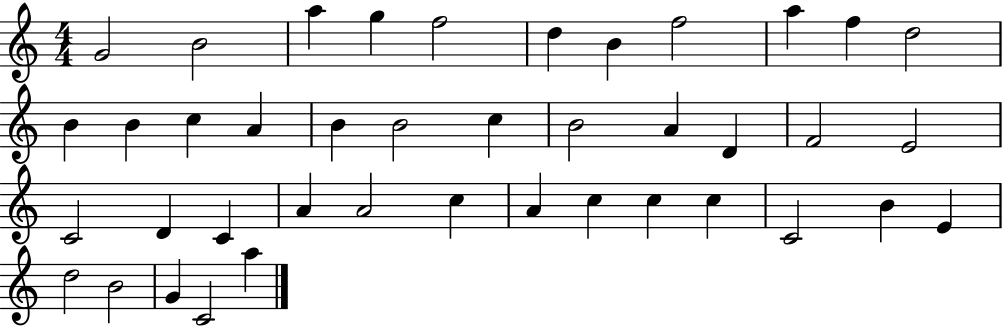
{
  \clef treble
  \numericTimeSignature
  \time 4/4
  \key c \major
  g'2 b'2 | a''4 g''4 f''2 | d''4 b'4 f''2 | a''4 f''4 d''2 | \break b'4 b'4 c''4 a'4 | b'4 b'2 c''4 | b'2 a'4 d'4 | f'2 e'2 | \break c'2 d'4 c'4 | a'4 a'2 c''4 | a'4 c''4 c''4 c''4 | c'2 b'4 e'4 | \break d''2 b'2 | g'4 c'2 a''4 | \bar "|."
}